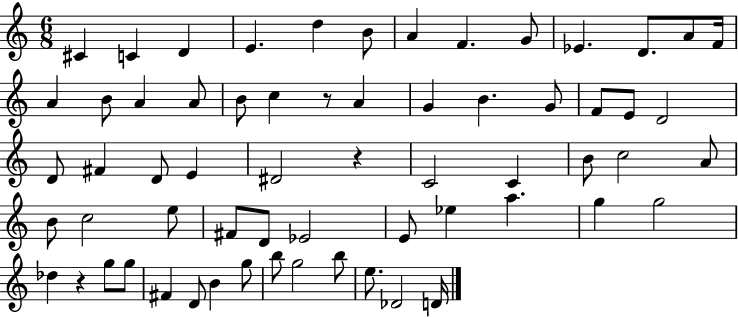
C#4/q C4/q D4/q E4/q. D5/q B4/e A4/q F4/q. G4/e Eb4/q. D4/e. A4/e F4/s A4/q B4/e A4/q A4/e B4/e C5/q R/e A4/q G4/q B4/q. G4/e F4/e E4/e D4/h D4/e F#4/q D4/e E4/q D#4/h R/q C4/h C4/q B4/e C5/h A4/e B4/e C5/h E5/e F#4/e D4/e Eb4/h E4/e Eb5/q A5/q. G5/q G5/h Db5/q R/q G5/e G5/e F#4/q D4/e B4/q G5/e B5/e G5/h B5/e E5/e. Db4/h D4/s